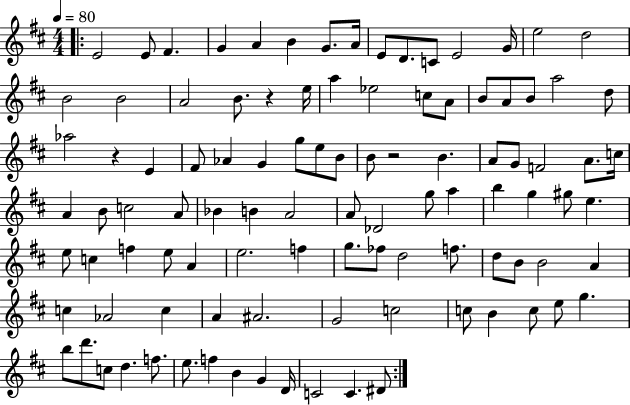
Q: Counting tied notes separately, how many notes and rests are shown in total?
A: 102